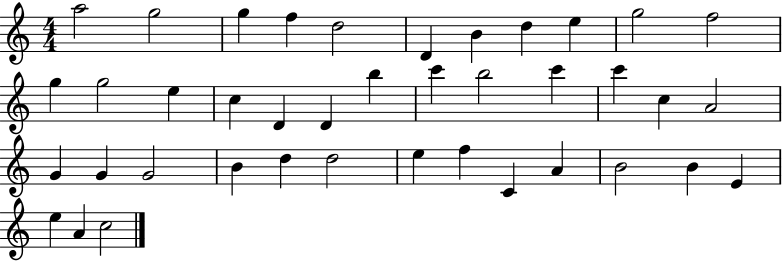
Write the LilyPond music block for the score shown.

{
  \clef treble
  \numericTimeSignature
  \time 4/4
  \key c \major
  a''2 g''2 | g''4 f''4 d''2 | d'4 b'4 d''4 e''4 | g''2 f''2 | \break g''4 g''2 e''4 | c''4 d'4 d'4 b''4 | c'''4 b''2 c'''4 | c'''4 c''4 a'2 | \break g'4 g'4 g'2 | b'4 d''4 d''2 | e''4 f''4 c'4 a'4 | b'2 b'4 e'4 | \break e''4 a'4 c''2 | \bar "|."
}